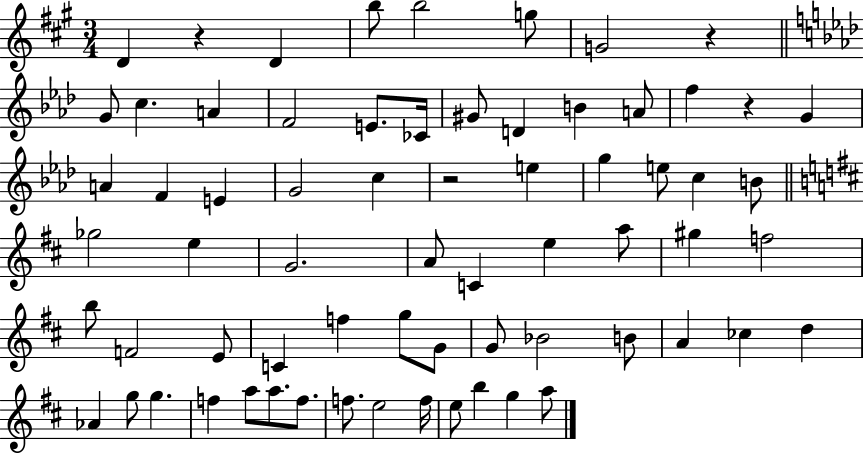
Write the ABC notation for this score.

X:1
T:
M:3/4
L:1/8
K:A
D2 z2 D2 | b b4 =g | =G4 z2 ||
K:Ab
G c3 =A2 | F4 =E3/2 _C/2 | ^G =D2 =B2 =A | f2 z2 G2 |
=A2 F2 =E2 | G4 c2 | z4 =e2 | g2 =e c2 =B ||
K:D
_g4 e2 | G6 | A =C2 e2 a | ^g2 =f4 |
b =F4 E | =C2 =f2 g G | G _B4 =B | A2 _c2 d2 |
_A2 g g3 | =f2 a a3/2 =f3/2 | =f3/2 e4 =f/2 | e b2 g2 a |]